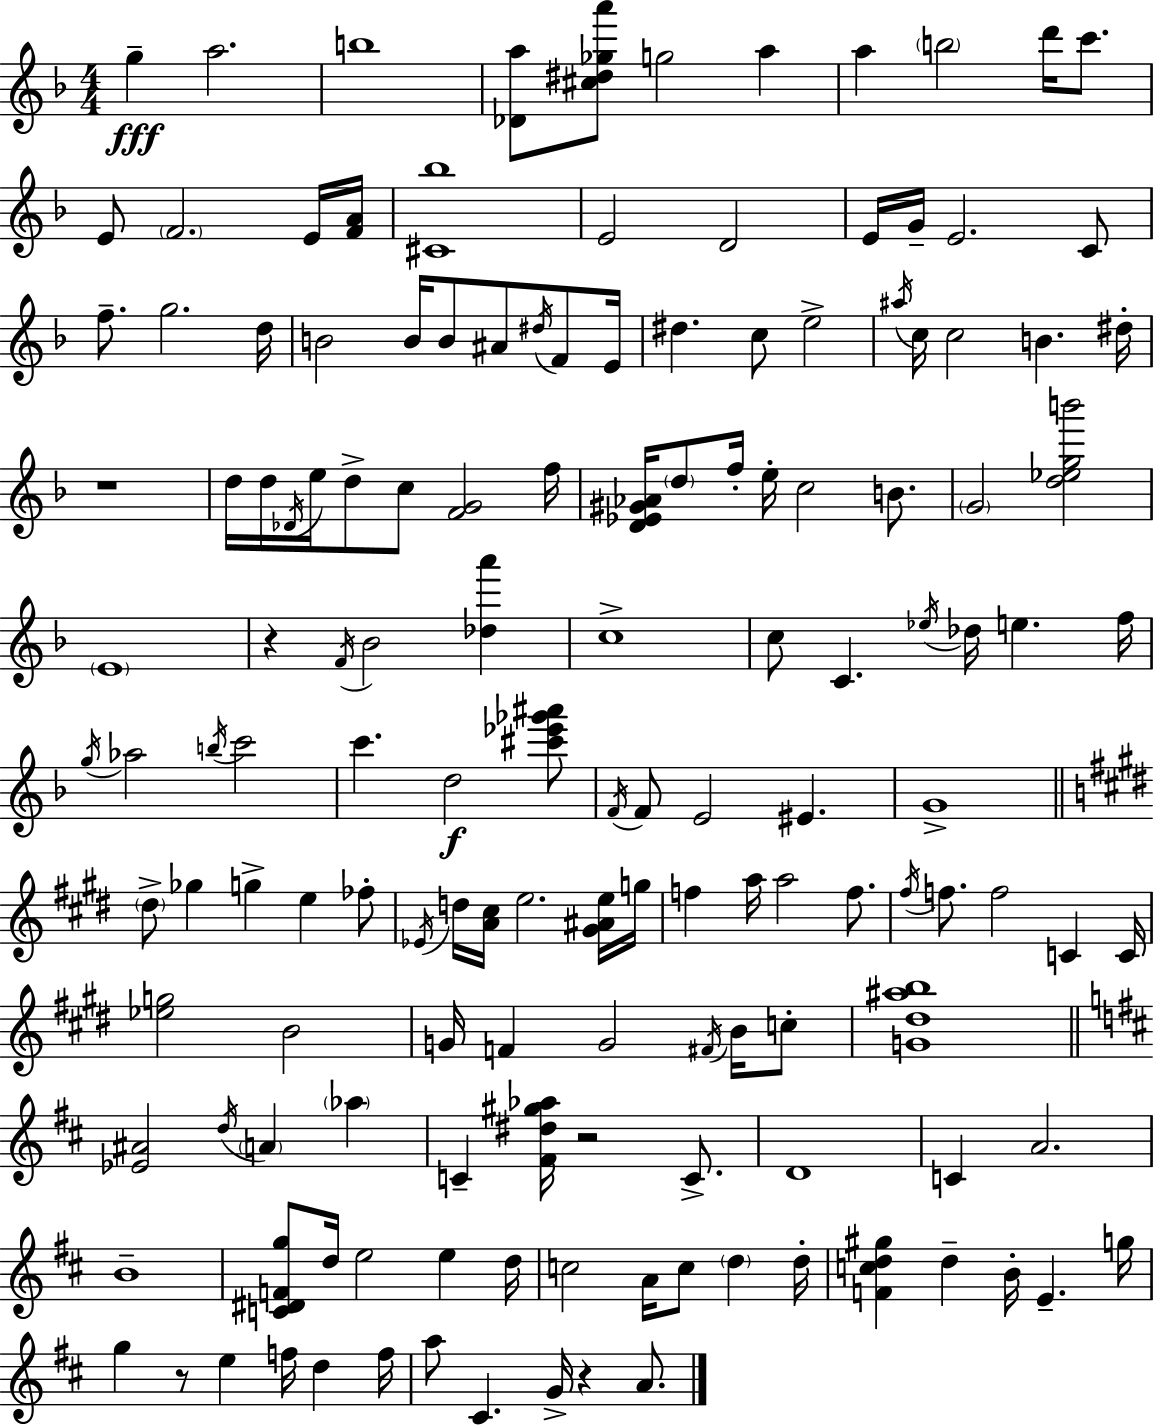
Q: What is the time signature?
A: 4/4